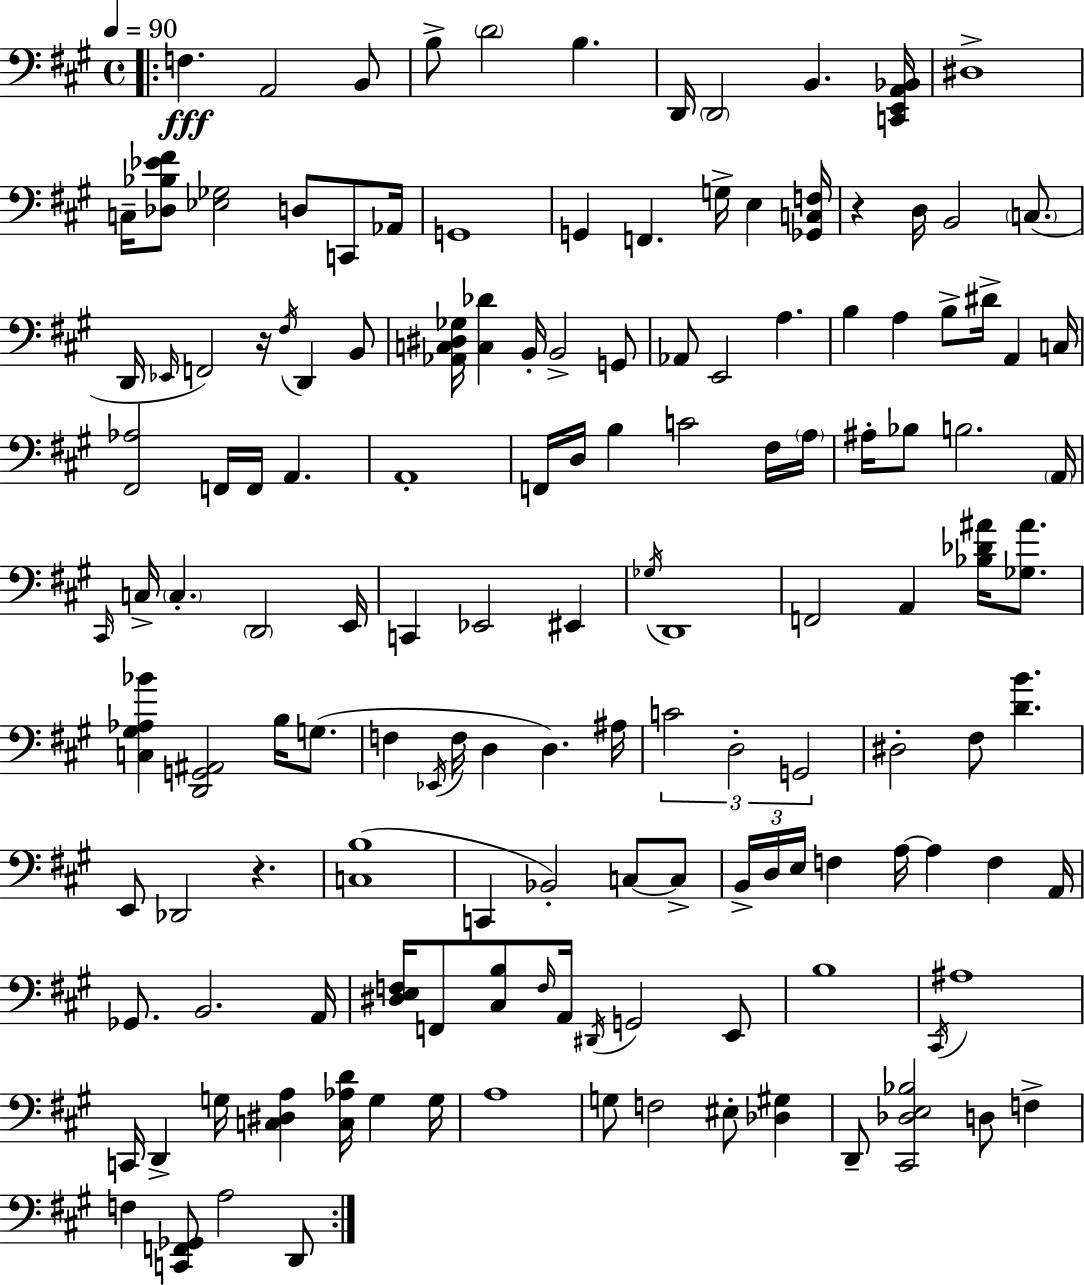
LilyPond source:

{
  \clef bass
  \time 4/4
  \defaultTimeSignature
  \key a \major
  \tempo 4 = 90
  \repeat volta 2 { \bar ".|:" f4.\fff a,2 b,8 | b8-> \parenthesize d'2 b4. | d,16 \parenthesize d,2 b,4. <c, e, a, bes,>16 | dis1-> | \break c16-- <des bes ees' fis'>8 <ees ges>2 d8 c,8 aes,16 | g,1 | g,4 f,4. g16-> e4 <ges, c f>16 | r4 d16 b,2 \parenthesize c8.( | \break d,16 \grace { ees,16 } f,2) r16 \acciaccatura { fis16 } d,4 b,8 | <aes, c dis ges>16 <c des'>4 b,16-. b,2-> g,8 | aes,8 e,2 a4. | b4 a4 b8-> dis'16-> a,4 c16 | \break <fis, aes>2 f,16 f,16 a,4. | a,1-. | f,16 d16 b4 c'2 fis16 \parenthesize a16 | ais16-. bes8 b2. \parenthesize a,16 | \break \grace { cis,16 } c16-> \parenthesize c4.-. \parenthesize d,2 e,16 | c,4 ees,2 eis,4 | \acciaccatura { ges16 } d,1 | f,2 a,4 <bes des' ais'>16 <ges ais'>8. | \break <c gis aes bes'>4 <d, g, ais,>2 b16 g8.( | f4 \acciaccatura { ees,16 } f16 d4 d4.) ais16 | \tuplet 3/2 { c'2 d2-. g,2 } | dis2-. fis8 <d' b'>4. | \break e,8 des,2 r4. | <c b>1( | c,4 bes,2-.) c8~ c8-> | \tuplet 3/2 { b,16-> d16 e16 } f4 a16~ a4 f4 a,16 | \break ges,8. b,2. a,16 | <dis e f>16 f,8 <cis b>8 \grace { f16 } a,16 \acciaccatura { dis,16 } g,2 e,8 | b1 | \acciaccatura { cis,16 } ais1 | \break c,16 d,4-> g16 <c dis a>4 <c aes d'>16 g4 g16 | a1 | g8 f2 eis8-. <des gis>4 | d,8-- <cis, des e bes>2 d8 f4-> | \break f4 <c, f, ges,>8 a2 d,8 | }
}